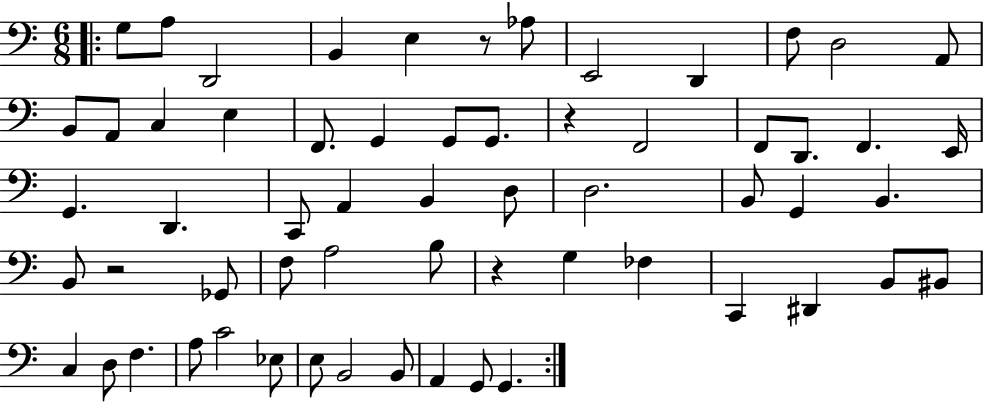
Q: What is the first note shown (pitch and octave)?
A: G3